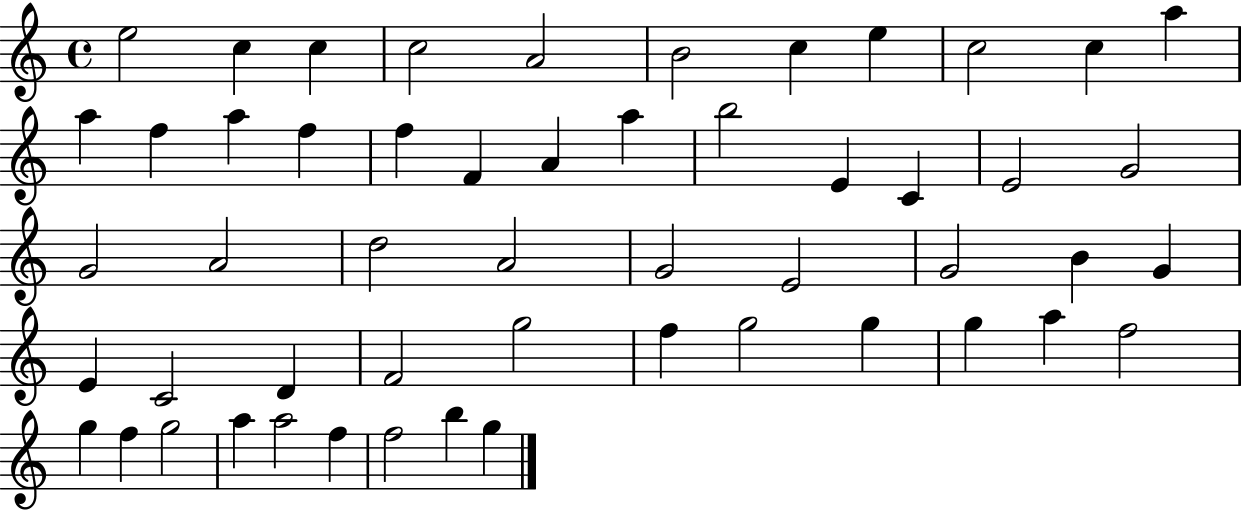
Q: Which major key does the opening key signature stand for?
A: C major